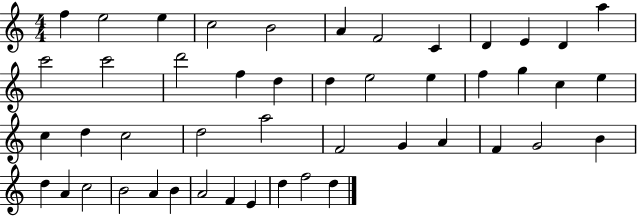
{
  \clef treble
  \numericTimeSignature
  \time 4/4
  \key c \major
  f''4 e''2 e''4 | c''2 b'2 | a'4 f'2 c'4 | d'4 e'4 d'4 a''4 | \break c'''2 c'''2 | d'''2 f''4 d''4 | d''4 e''2 e''4 | f''4 g''4 c''4 e''4 | \break c''4 d''4 c''2 | d''2 a''2 | f'2 g'4 a'4 | f'4 g'2 b'4 | \break d''4 a'4 c''2 | b'2 a'4 b'4 | a'2 f'4 e'4 | d''4 f''2 d''4 | \break \bar "|."
}